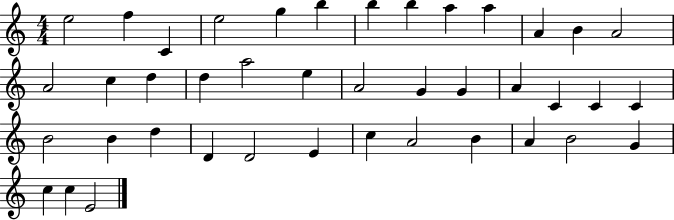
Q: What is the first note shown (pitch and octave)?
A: E5